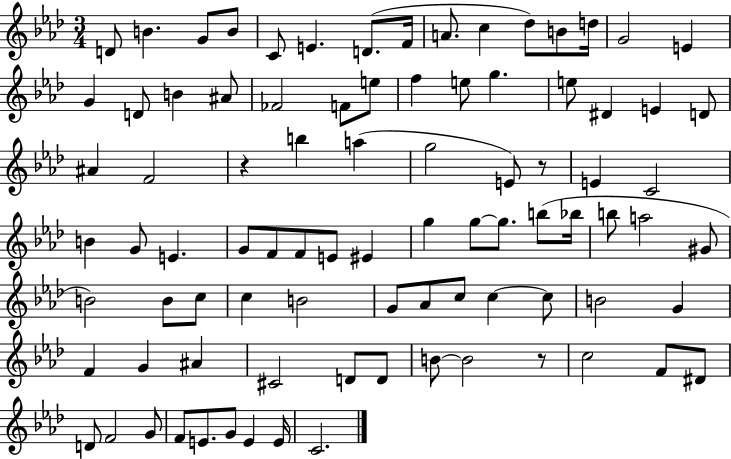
X:1
T:
M:3/4
L:1/8
K:Ab
=D =B3 G =B | C =E3 (=D3/2 F/2 | =A3/2 c2 d) =B =d/2 | G4 =E2 |
G2 =D =B2 ^A | _F4 =F =e | f2 =e g3 | =e ^D2 =E2 =D |
^A2 F4 | z2 =b2 (=a2 | g4 =E) z | =E2 C4 |
=B2 G =E3 | G F F =E ^E2 | g2 g- g3/2 (=b _b/2 | =b =a4 ^G |
=B4) =B c | c2 =B4 | G A c c2- c | =B4 G2 |
F2 G2 ^A2 | ^C4 =D =D | =B- =B4 z | c4 F ^D |
=D F4 G | F =E3/2 G =E2 =E/2 | C6 |]